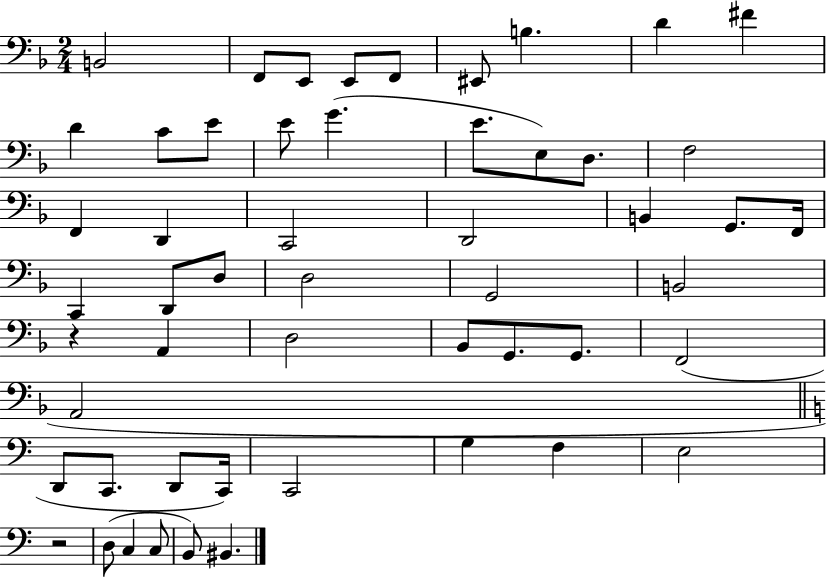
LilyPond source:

{
  \clef bass
  \numericTimeSignature
  \time 2/4
  \key f \major
  b,2 | f,8 e,8 e,8 f,8 | eis,8 b4. | d'4 fis'4 | \break d'4 c'8 e'8 | e'8 g'4.( | e'8. e8) d8. | f2 | \break f,4 d,4 | c,2 | d,2 | b,4 g,8. f,16 | \break c,4 d,8 d8 | d2 | g,2 | b,2 | \break r4 a,4 | d2 | bes,8 g,8. g,8. | f,2( | \break a,2 | \bar "||" \break \key a \minor d,8 c,8. d,8 c,16) | c,2 | g4 f4 | e2 | \break r2 | d8( c4 c8 | b,8) bis,4. | \bar "|."
}